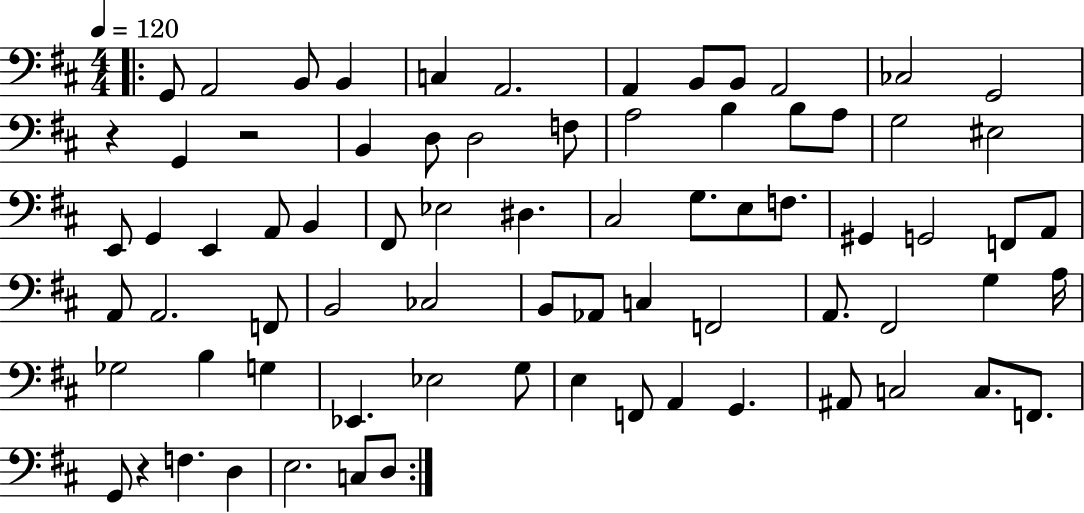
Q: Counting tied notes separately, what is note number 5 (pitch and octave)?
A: C3